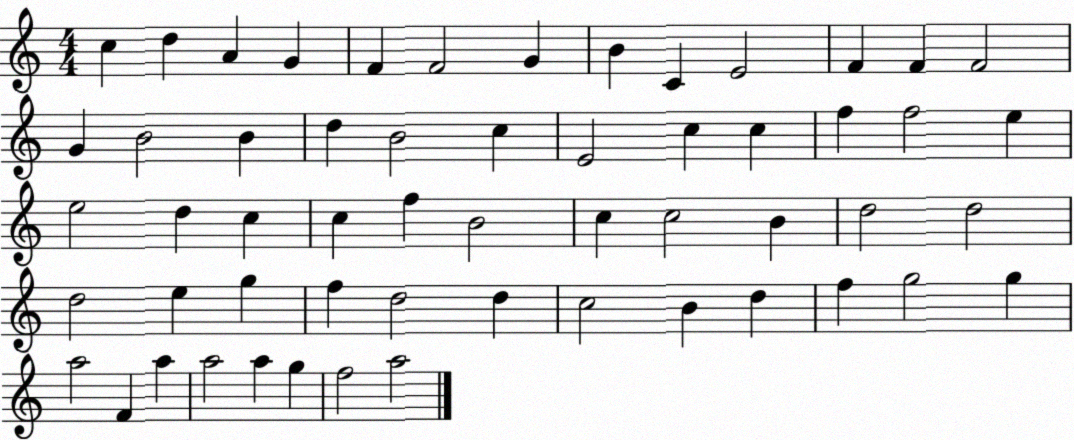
X:1
T:
M:4/4
L:1/8
K:C
c2 d2 A2 G2 | F2 F4 G2 | B2 C2 E4 | F2 F2 F4 |
G2 B4 B2 | d2 B4 c2 | E4 c2 c2 | f2 f4 e2 |
e4 d2 c2 | c2 f2 B4 | c2 c4 B2 | d4 d4 |
d4 e2 g2 | f2 d4 d2 | c4 B2 d2 | f2 g4 g2 |
a4 F2 a2 | a4 a2 g2 | f4 a4 |]